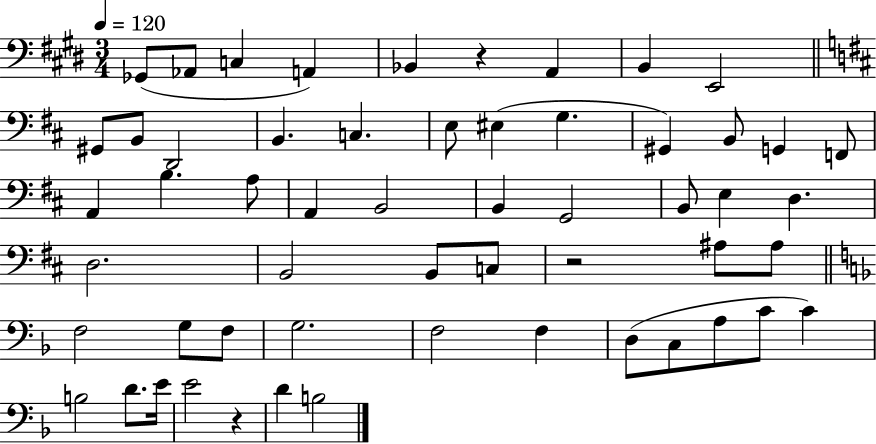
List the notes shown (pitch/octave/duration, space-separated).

Gb2/e Ab2/e C3/q A2/q Bb2/q R/q A2/q B2/q E2/h G#2/e B2/e D2/h B2/q. C3/q. E3/e E#3/q G3/q. G#2/q B2/e G2/q F2/e A2/q B3/q. A3/e A2/q B2/h B2/q G2/h B2/e E3/q D3/q. D3/h. B2/h B2/e C3/e R/h A#3/e A#3/e F3/h G3/e F3/e G3/h. F3/h F3/q D3/e C3/e A3/e C4/e C4/q B3/h D4/e. E4/s E4/h R/q D4/q B3/h